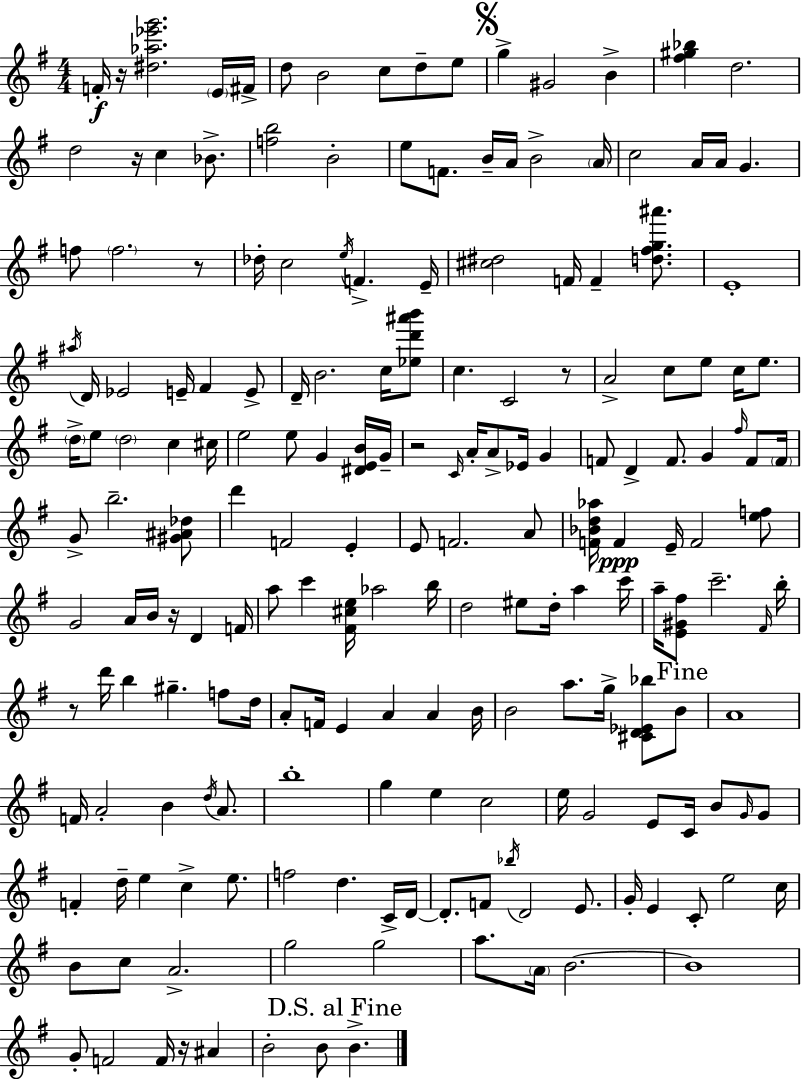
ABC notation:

X:1
T:
M:4/4
L:1/8
K:G
!f!.=F/2 z/2 [^d_a_e'g']6 =E/2 !accent!^F/2 | d B4 c !tenuto!d e !segno!| !accent!g2 ^G4 !accent!B2 | [f^g_b]2 d6 |
d4 z/2 c2 !accent!_B3/2 | [=fb]4 .B4 | e =F3/2 !tenuto!B/2 A/2 !accent!B4 A/2 | c4 A/2 A/2 G3 |
=f =f6 z | ._d/2 c4 {/e/2} !accent!=F3 !tenuto!E/2 | [^c^d]4 =F/2 !tenuto!=F2 [=d^fg^a']3/2 | .E8 |
{/^a/2} D/2 _E4 !tenuto!=E/2 F2 !accent!=E | !tenuto!D/2 B6 c/2 [_ed'^a'b'] | c3 C4 z | !accent!A4 c e c/2 e3/2 |
!accent!d/2 e d4 c2 ^c/2 | e4 e G2 [^DEB]/2 !tenuto!G/2 | z4 {C/2} .A/2 !accent!A _E/2 G2 | =F !accent!D2 =F3/2 G2 {^f/2} =F =F/2 |
!accent!G !tenuto!b6 [^G^A_d] | d'2 =F4 .E2 | E =F6 A | [=F_Bd_a]/2 !ppp!=F2 !tenuto!E/2 =F4 [e=f] |
G4 A/2 B/2 z/2 D2 =F/2 | a c'2 [F^ce]/2 _a4 b/2 | d4 ^e .d/2 a2 c'/2 | !tenuto!a/2 [E^Gf] !tenuto!c'6 {F/2} .b/2 |
z d'/2 b2 !tenuto!^g3 =f d/2 | .A =F/2 E2 A2 A2 B/2 | B4 a3/2 !accent!g/2 [^CD_E_b] =B "^Fine"| A8 |
=F/2 .A4 B2 {/d/2} A3/2 | .b8 | g2 e2 c4 | e/2 G4 E C/2 B {G/2} G |
.=F2 !tenuto!d/2 e2 !accent!c2 e3/2 | =f4 d3 !accent!C/2 D/2- | .D3/2 =F {/_b/2} D4 E3/2 | .G/2 E2 .C e4 c/2 |
B c !accent!A6 | g4 g4 | a3/2 A/2 B6- | B8 |
.G =F4 =F/2 z/2 ^A2 | .B4 B !accent!B3 "^D.S. al Fine"|]